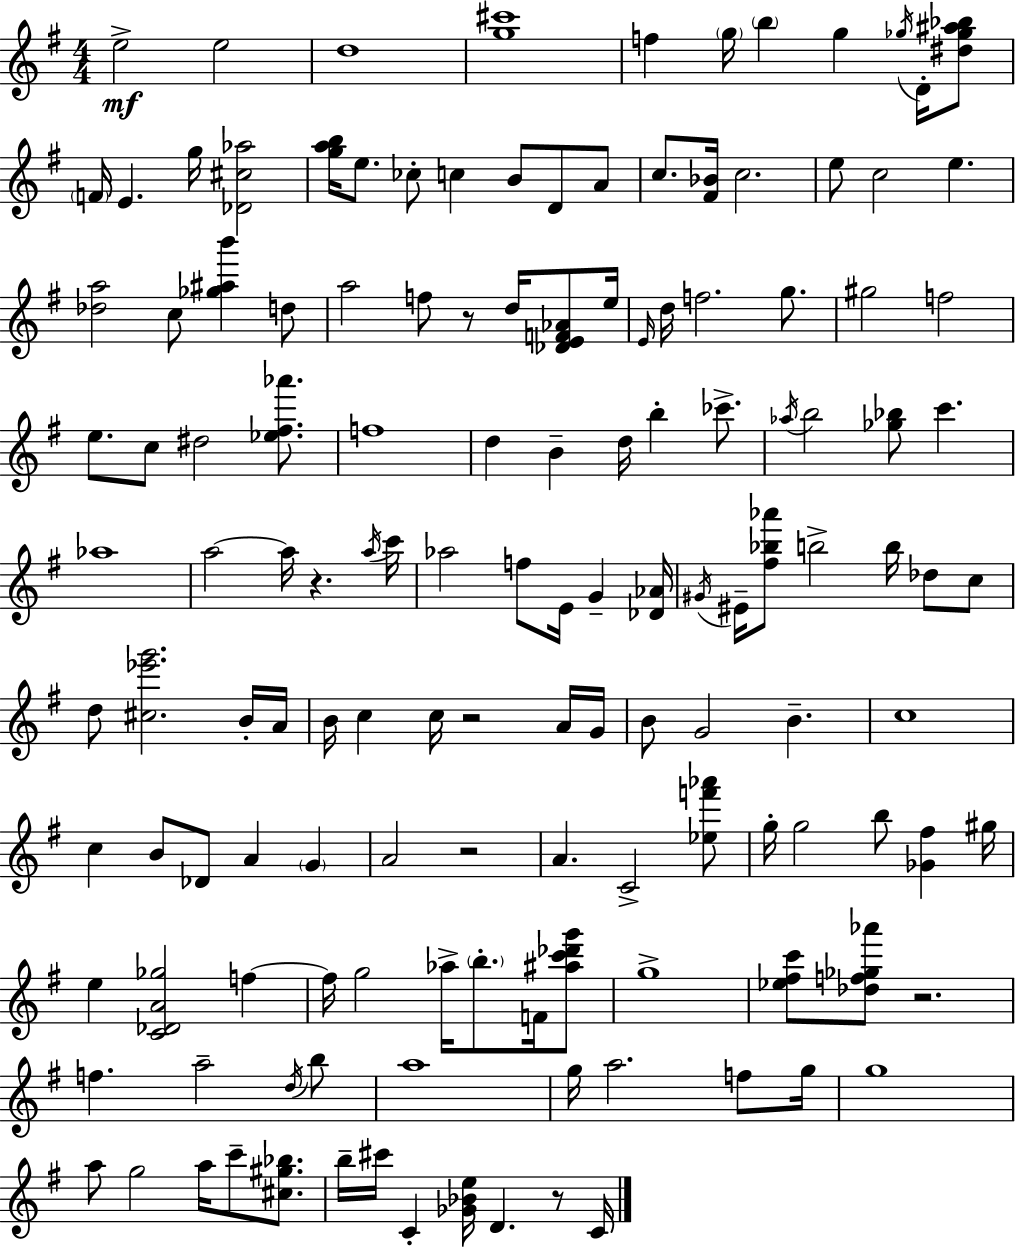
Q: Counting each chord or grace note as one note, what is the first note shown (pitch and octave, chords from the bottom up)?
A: E5